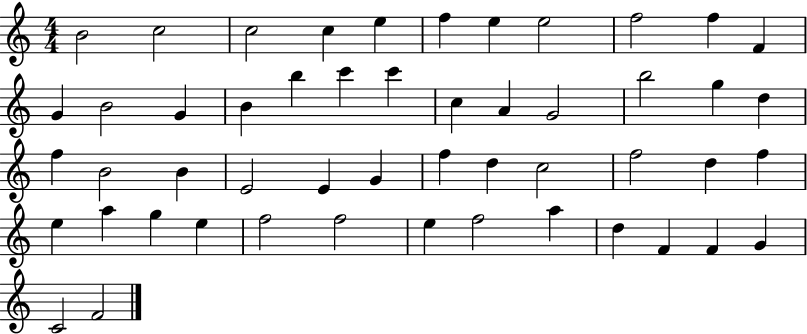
{
  \clef treble
  \numericTimeSignature
  \time 4/4
  \key c \major
  b'2 c''2 | c''2 c''4 e''4 | f''4 e''4 e''2 | f''2 f''4 f'4 | \break g'4 b'2 g'4 | b'4 b''4 c'''4 c'''4 | c''4 a'4 g'2 | b''2 g''4 d''4 | \break f''4 b'2 b'4 | e'2 e'4 g'4 | f''4 d''4 c''2 | f''2 d''4 f''4 | \break e''4 a''4 g''4 e''4 | f''2 f''2 | e''4 f''2 a''4 | d''4 f'4 f'4 g'4 | \break c'2 f'2 | \bar "|."
}